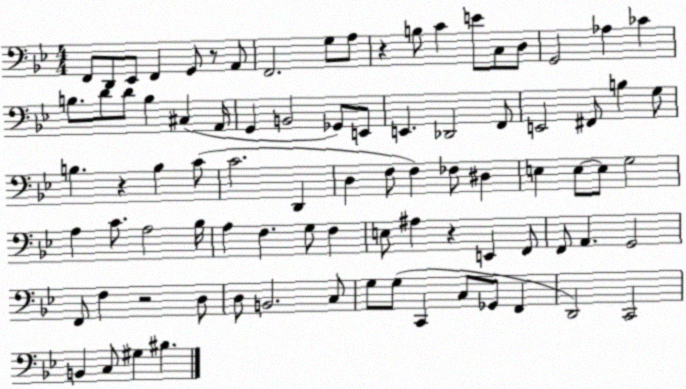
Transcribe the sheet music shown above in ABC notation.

X:1
T:
M:4/4
L:1/8
K:Bb clef=bass
F,, D,, E,, F,,2 G,, z A,, | F,,6 G, A, | z2 =B, C2 =E C, D, | G,,4 _A,2 _C2 |
=B,3/2 D D =B,2 (^C,2 A,,/2 | G,,2 =B,,4 _G,,) =E,, | =E,,3 _D,,4 F,, | =E,,4 ^F,, =B,2 G, |
=B,3 z2 =B,2 (C | C6 D,,2 | D,2 F, F,2) _F, ^D,2 | =E,2 =E,- =E, G,4 |
A,2 C3/2 A,4 B,/2 | A,2 F,3 G, F,2 | =E, ^A,2 z2 =E,,2 F,, | F,, A,,3 G,,4 |
F,, F,2 z4 D, | D, =B,,6 C, | G, (G, C,,2 C, _G,, F,,2 | D,,4) C,,4 |
=B,,2 C, ^G,2 ^B,3 |]